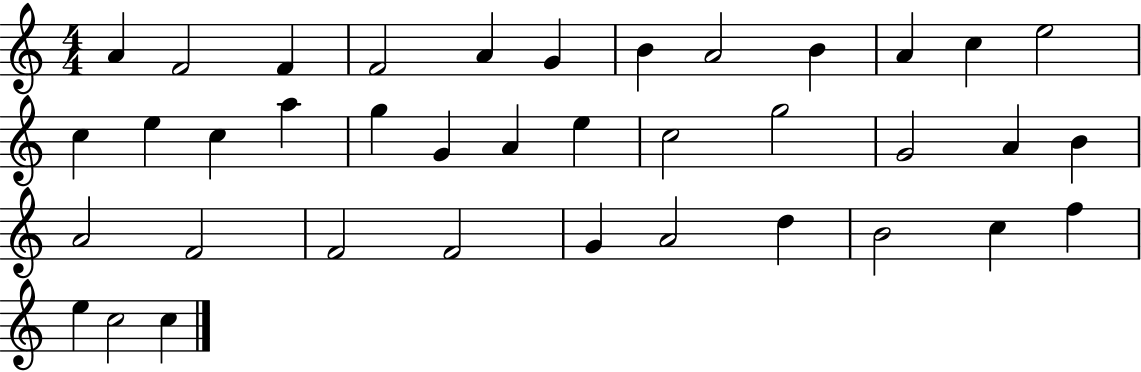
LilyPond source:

{
  \clef treble
  \numericTimeSignature
  \time 4/4
  \key c \major
  a'4 f'2 f'4 | f'2 a'4 g'4 | b'4 a'2 b'4 | a'4 c''4 e''2 | \break c''4 e''4 c''4 a''4 | g''4 g'4 a'4 e''4 | c''2 g''2 | g'2 a'4 b'4 | \break a'2 f'2 | f'2 f'2 | g'4 a'2 d''4 | b'2 c''4 f''4 | \break e''4 c''2 c''4 | \bar "|."
}